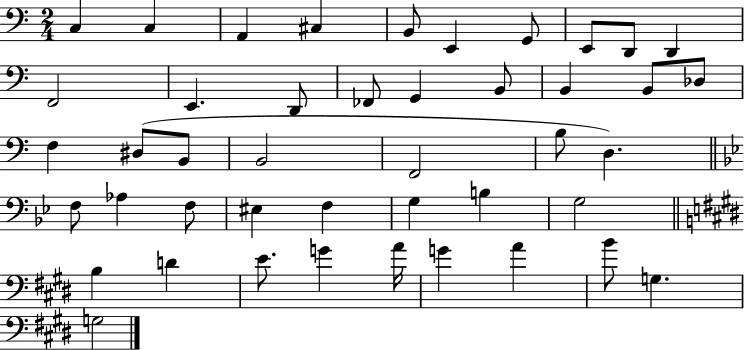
C3/q C3/q A2/q C#3/q B2/e E2/q G2/e E2/e D2/e D2/q F2/h E2/q. D2/e Fb2/e G2/q B2/e B2/q B2/e Db3/e F3/q D#3/e B2/e B2/h F2/h B3/e D3/q. F3/e Ab3/q F3/e E#3/q F3/q G3/q B3/q G3/h B3/q D4/q E4/e. G4/q A4/s G4/q A4/q B4/e G3/q. G3/h